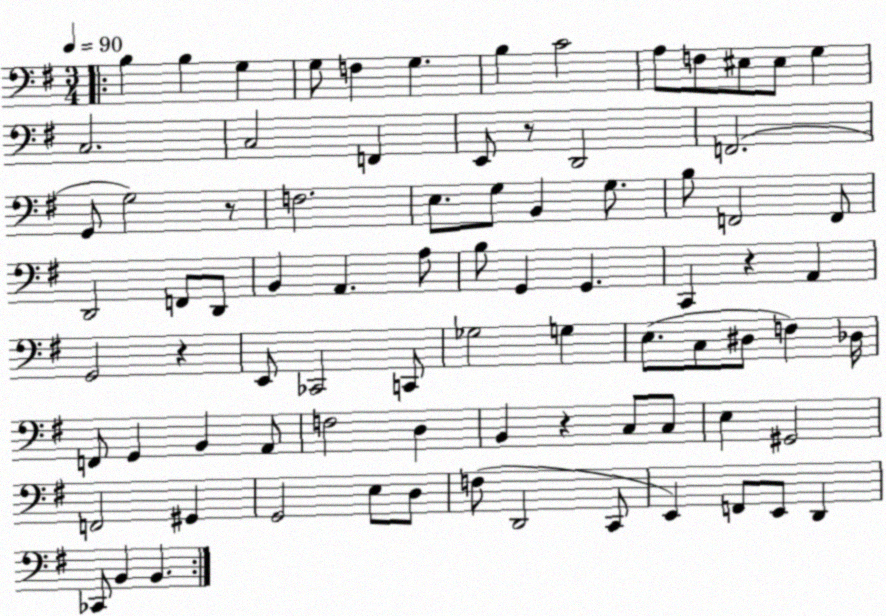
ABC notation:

X:1
T:
M:3/4
L:1/8
Q:1/4=90
K:G clef=bass
|: B,2 B,2 G,2 | G, =F,2 G,3 | B,2 C4 | A, =F, ^E, ^E, G,2 |
C,6 | C,4 =F,,2 | E,, z D,,4 | (=F,,6 |
G,, G,4) z | =F,6 | E,3/2 G, B,,2 G,3/2 | B, =F,,4 =F,, |
D,,4 =F,, D,, | B,,2 A,,3 A, | B, G,,2 G,,3 | C,,2 z2 A,,2 |
G,,4 z2 | E,, _C,,4 =C,, | _G,4 =G,2 | (E,3/2 C, ^D, =F,2) _D,/2 |
=F,, G,,2 B,,2 A,, | =F,4 D,2 | B,,2 z2 C, C, | E,2 ^G,,4 |
=F,,4 ^G,,2 | G,,4 E, D, | (=F, D,,4 C,, | E,,2) =F,, E,, D,,2 |
_C,, B,,2 B,,3 :|